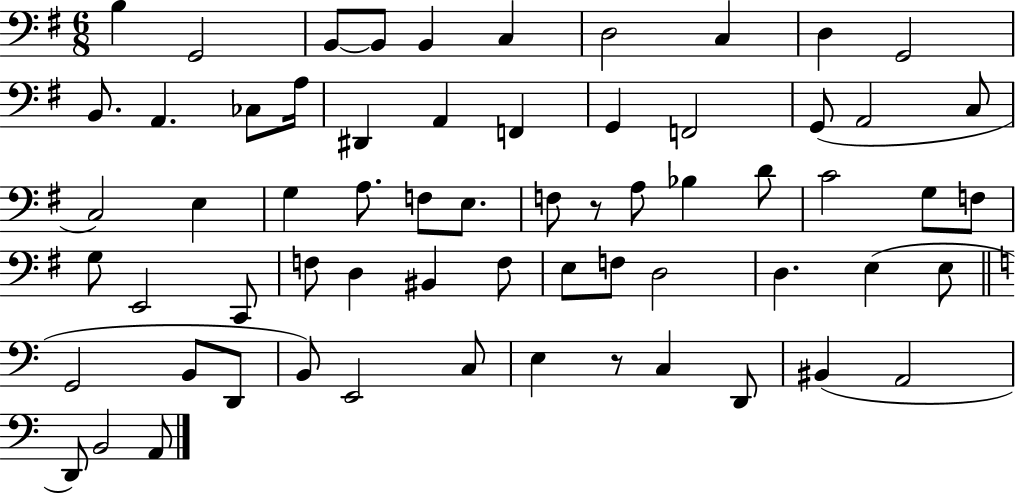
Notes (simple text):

B3/q G2/h B2/e B2/e B2/q C3/q D3/h C3/q D3/q G2/h B2/e. A2/q. Cb3/e A3/s D#2/q A2/q F2/q G2/q F2/h G2/e A2/h C3/e C3/h E3/q G3/q A3/e. F3/e E3/e. F3/e R/e A3/e Bb3/q D4/e C4/h G3/e F3/e G3/e E2/h C2/e F3/e D3/q B#2/q F3/e E3/e F3/e D3/h D3/q. E3/q E3/e G2/h B2/e D2/e B2/e E2/h C3/e E3/q R/e C3/q D2/e B#2/q A2/h D2/e B2/h A2/e